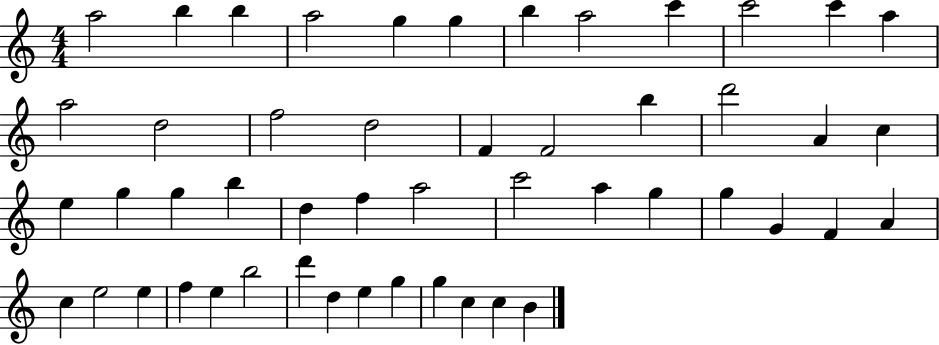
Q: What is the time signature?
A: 4/4